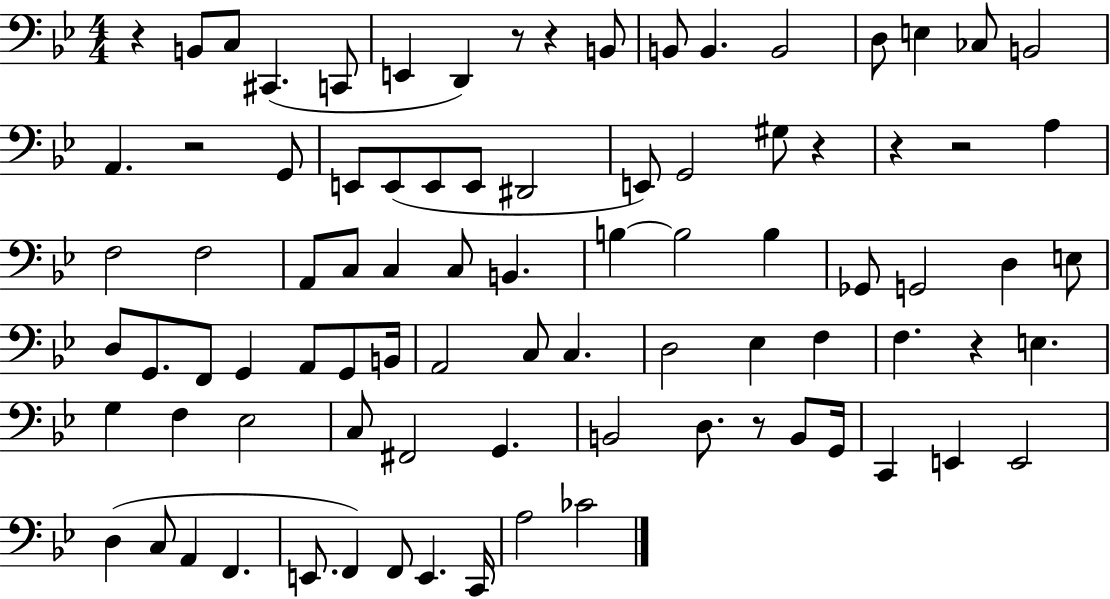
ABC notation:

X:1
T:
M:4/4
L:1/8
K:Bb clef=bass
z2 =B,, C, (^C,,3 =C,, | =E,,2 D,,2) z z2 =B,, | =B,, =B,,3 =B,,4 | D, =E,2 _C, =B,,4 |
A,,3 z4 G,, | =E,, (=E,, =E,, =E,, ^D,,4 | =E,,) G,,4 ^G, z2 | z2 z4 A,2 |
F,4 F,4 | A,, C, C,2 C, =B,,3 | =B,2- =B,4 =B,2 | _G,, =G,,4 D,2 =E, |
D, G,,3/2 F,, G,,2 A,, G,, =B,,/2 | A,,4 C, C,3 | D,4 E,2 F,2 | F,3 z2 =E,3 |
G,2 F,2 E,4 | C, ^F,,4 G,,3 | =B,,4 D,3/2 z =B,, G,,/2 | C,,2 =E,,2 =E,,4 |
(D,2 C, A,,2 F,,3 | =E,,3/2 F,,2) F,, =E,,3 C,,/2 | A,4 _C4 |]